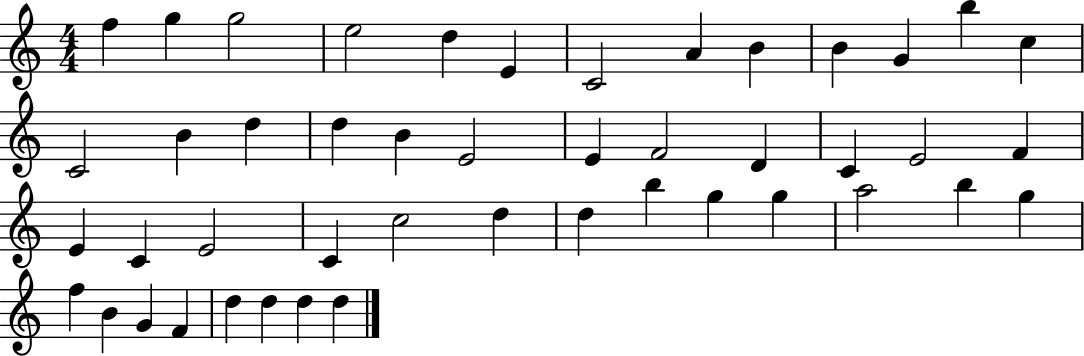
{
  \clef treble
  \numericTimeSignature
  \time 4/4
  \key c \major
  f''4 g''4 g''2 | e''2 d''4 e'4 | c'2 a'4 b'4 | b'4 g'4 b''4 c''4 | \break c'2 b'4 d''4 | d''4 b'4 e'2 | e'4 f'2 d'4 | c'4 e'2 f'4 | \break e'4 c'4 e'2 | c'4 c''2 d''4 | d''4 b''4 g''4 g''4 | a''2 b''4 g''4 | \break f''4 b'4 g'4 f'4 | d''4 d''4 d''4 d''4 | \bar "|."
}